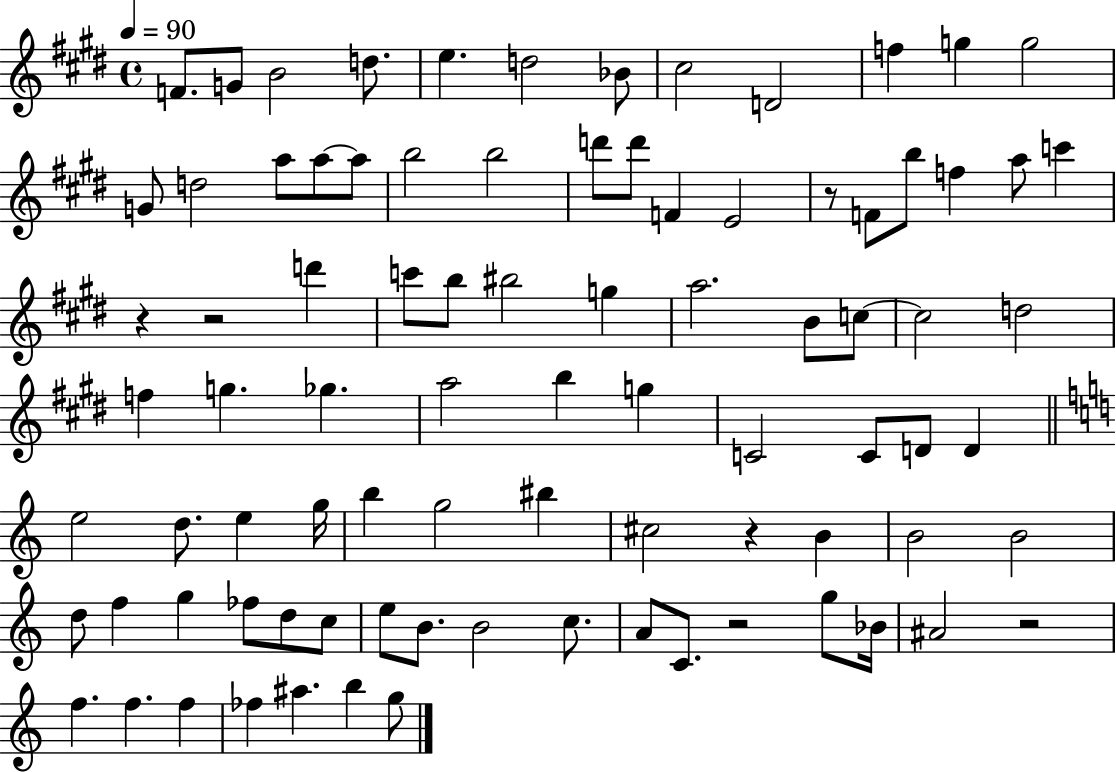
F4/e. G4/e B4/h D5/e. E5/q. D5/h Bb4/e C#5/h D4/h F5/q G5/q G5/h G4/e D5/h A5/e A5/e A5/e B5/h B5/h D6/e D6/e F4/q E4/h R/e F4/e B5/e F5/q A5/e C6/q R/q R/h D6/q C6/e B5/e B#5/h G5/q A5/h. B4/e C5/e C5/h D5/h F5/q G5/q. Gb5/q. A5/h B5/q G5/q C4/h C4/e D4/e D4/q E5/h D5/e. E5/q G5/s B5/q G5/h B#5/q C#5/h R/q B4/q B4/h B4/h D5/e F5/q G5/q Fb5/e D5/e C5/e E5/e B4/e. B4/h C5/e. A4/e C4/e. R/h G5/e Bb4/s A#4/h R/h F5/q. F5/q. F5/q Fb5/q A#5/q. B5/q G5/e